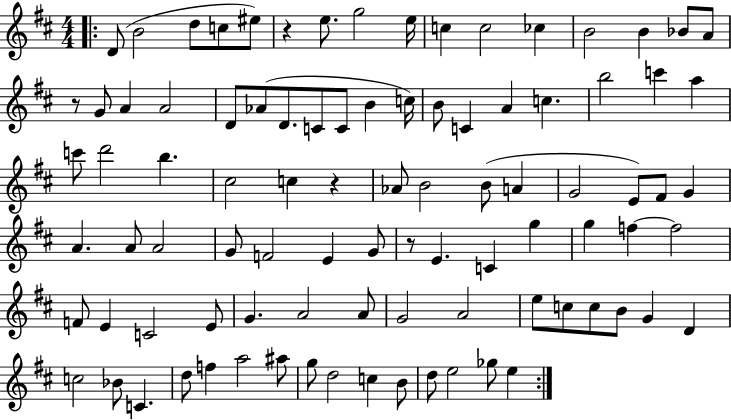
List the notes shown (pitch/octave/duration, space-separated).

D4/e B4/h D5/e C5/e E#5/e R/q E5/e. G5/h E5/s C5/q C5/h Cb5/q B4/h B4/q Bb4/e A4/e R/e G4/e A4/q A4/h D4/e Ab4/e D4/e. C4/e C4/e B4/q C5/s B4/e C4/q A4/q C5/q. B5/h C6/q A5/q C6/e D6/h B5/q. C#5/h C5/q R/q Ab4/e B4/h B4/e A4/q G4/h E4/e F#4/e G4/q A4/q. A4/e A4/h G4/e F4/h E4/q G4/e R/e E4/q. C4/q G5/q G5/q F5/q F5/h F4/e E4/q C4/h E4/e G4/q. A4/h A4/e G4/h A4/h E5/e C5/e C5/e B4/e G4/q D4/q C5/h Bb4/e C4/q. D5/e F5/q A5/h A#5/e G5/e D5/h C5/q B4/e D5/e E5/h Gb5/e E5/q